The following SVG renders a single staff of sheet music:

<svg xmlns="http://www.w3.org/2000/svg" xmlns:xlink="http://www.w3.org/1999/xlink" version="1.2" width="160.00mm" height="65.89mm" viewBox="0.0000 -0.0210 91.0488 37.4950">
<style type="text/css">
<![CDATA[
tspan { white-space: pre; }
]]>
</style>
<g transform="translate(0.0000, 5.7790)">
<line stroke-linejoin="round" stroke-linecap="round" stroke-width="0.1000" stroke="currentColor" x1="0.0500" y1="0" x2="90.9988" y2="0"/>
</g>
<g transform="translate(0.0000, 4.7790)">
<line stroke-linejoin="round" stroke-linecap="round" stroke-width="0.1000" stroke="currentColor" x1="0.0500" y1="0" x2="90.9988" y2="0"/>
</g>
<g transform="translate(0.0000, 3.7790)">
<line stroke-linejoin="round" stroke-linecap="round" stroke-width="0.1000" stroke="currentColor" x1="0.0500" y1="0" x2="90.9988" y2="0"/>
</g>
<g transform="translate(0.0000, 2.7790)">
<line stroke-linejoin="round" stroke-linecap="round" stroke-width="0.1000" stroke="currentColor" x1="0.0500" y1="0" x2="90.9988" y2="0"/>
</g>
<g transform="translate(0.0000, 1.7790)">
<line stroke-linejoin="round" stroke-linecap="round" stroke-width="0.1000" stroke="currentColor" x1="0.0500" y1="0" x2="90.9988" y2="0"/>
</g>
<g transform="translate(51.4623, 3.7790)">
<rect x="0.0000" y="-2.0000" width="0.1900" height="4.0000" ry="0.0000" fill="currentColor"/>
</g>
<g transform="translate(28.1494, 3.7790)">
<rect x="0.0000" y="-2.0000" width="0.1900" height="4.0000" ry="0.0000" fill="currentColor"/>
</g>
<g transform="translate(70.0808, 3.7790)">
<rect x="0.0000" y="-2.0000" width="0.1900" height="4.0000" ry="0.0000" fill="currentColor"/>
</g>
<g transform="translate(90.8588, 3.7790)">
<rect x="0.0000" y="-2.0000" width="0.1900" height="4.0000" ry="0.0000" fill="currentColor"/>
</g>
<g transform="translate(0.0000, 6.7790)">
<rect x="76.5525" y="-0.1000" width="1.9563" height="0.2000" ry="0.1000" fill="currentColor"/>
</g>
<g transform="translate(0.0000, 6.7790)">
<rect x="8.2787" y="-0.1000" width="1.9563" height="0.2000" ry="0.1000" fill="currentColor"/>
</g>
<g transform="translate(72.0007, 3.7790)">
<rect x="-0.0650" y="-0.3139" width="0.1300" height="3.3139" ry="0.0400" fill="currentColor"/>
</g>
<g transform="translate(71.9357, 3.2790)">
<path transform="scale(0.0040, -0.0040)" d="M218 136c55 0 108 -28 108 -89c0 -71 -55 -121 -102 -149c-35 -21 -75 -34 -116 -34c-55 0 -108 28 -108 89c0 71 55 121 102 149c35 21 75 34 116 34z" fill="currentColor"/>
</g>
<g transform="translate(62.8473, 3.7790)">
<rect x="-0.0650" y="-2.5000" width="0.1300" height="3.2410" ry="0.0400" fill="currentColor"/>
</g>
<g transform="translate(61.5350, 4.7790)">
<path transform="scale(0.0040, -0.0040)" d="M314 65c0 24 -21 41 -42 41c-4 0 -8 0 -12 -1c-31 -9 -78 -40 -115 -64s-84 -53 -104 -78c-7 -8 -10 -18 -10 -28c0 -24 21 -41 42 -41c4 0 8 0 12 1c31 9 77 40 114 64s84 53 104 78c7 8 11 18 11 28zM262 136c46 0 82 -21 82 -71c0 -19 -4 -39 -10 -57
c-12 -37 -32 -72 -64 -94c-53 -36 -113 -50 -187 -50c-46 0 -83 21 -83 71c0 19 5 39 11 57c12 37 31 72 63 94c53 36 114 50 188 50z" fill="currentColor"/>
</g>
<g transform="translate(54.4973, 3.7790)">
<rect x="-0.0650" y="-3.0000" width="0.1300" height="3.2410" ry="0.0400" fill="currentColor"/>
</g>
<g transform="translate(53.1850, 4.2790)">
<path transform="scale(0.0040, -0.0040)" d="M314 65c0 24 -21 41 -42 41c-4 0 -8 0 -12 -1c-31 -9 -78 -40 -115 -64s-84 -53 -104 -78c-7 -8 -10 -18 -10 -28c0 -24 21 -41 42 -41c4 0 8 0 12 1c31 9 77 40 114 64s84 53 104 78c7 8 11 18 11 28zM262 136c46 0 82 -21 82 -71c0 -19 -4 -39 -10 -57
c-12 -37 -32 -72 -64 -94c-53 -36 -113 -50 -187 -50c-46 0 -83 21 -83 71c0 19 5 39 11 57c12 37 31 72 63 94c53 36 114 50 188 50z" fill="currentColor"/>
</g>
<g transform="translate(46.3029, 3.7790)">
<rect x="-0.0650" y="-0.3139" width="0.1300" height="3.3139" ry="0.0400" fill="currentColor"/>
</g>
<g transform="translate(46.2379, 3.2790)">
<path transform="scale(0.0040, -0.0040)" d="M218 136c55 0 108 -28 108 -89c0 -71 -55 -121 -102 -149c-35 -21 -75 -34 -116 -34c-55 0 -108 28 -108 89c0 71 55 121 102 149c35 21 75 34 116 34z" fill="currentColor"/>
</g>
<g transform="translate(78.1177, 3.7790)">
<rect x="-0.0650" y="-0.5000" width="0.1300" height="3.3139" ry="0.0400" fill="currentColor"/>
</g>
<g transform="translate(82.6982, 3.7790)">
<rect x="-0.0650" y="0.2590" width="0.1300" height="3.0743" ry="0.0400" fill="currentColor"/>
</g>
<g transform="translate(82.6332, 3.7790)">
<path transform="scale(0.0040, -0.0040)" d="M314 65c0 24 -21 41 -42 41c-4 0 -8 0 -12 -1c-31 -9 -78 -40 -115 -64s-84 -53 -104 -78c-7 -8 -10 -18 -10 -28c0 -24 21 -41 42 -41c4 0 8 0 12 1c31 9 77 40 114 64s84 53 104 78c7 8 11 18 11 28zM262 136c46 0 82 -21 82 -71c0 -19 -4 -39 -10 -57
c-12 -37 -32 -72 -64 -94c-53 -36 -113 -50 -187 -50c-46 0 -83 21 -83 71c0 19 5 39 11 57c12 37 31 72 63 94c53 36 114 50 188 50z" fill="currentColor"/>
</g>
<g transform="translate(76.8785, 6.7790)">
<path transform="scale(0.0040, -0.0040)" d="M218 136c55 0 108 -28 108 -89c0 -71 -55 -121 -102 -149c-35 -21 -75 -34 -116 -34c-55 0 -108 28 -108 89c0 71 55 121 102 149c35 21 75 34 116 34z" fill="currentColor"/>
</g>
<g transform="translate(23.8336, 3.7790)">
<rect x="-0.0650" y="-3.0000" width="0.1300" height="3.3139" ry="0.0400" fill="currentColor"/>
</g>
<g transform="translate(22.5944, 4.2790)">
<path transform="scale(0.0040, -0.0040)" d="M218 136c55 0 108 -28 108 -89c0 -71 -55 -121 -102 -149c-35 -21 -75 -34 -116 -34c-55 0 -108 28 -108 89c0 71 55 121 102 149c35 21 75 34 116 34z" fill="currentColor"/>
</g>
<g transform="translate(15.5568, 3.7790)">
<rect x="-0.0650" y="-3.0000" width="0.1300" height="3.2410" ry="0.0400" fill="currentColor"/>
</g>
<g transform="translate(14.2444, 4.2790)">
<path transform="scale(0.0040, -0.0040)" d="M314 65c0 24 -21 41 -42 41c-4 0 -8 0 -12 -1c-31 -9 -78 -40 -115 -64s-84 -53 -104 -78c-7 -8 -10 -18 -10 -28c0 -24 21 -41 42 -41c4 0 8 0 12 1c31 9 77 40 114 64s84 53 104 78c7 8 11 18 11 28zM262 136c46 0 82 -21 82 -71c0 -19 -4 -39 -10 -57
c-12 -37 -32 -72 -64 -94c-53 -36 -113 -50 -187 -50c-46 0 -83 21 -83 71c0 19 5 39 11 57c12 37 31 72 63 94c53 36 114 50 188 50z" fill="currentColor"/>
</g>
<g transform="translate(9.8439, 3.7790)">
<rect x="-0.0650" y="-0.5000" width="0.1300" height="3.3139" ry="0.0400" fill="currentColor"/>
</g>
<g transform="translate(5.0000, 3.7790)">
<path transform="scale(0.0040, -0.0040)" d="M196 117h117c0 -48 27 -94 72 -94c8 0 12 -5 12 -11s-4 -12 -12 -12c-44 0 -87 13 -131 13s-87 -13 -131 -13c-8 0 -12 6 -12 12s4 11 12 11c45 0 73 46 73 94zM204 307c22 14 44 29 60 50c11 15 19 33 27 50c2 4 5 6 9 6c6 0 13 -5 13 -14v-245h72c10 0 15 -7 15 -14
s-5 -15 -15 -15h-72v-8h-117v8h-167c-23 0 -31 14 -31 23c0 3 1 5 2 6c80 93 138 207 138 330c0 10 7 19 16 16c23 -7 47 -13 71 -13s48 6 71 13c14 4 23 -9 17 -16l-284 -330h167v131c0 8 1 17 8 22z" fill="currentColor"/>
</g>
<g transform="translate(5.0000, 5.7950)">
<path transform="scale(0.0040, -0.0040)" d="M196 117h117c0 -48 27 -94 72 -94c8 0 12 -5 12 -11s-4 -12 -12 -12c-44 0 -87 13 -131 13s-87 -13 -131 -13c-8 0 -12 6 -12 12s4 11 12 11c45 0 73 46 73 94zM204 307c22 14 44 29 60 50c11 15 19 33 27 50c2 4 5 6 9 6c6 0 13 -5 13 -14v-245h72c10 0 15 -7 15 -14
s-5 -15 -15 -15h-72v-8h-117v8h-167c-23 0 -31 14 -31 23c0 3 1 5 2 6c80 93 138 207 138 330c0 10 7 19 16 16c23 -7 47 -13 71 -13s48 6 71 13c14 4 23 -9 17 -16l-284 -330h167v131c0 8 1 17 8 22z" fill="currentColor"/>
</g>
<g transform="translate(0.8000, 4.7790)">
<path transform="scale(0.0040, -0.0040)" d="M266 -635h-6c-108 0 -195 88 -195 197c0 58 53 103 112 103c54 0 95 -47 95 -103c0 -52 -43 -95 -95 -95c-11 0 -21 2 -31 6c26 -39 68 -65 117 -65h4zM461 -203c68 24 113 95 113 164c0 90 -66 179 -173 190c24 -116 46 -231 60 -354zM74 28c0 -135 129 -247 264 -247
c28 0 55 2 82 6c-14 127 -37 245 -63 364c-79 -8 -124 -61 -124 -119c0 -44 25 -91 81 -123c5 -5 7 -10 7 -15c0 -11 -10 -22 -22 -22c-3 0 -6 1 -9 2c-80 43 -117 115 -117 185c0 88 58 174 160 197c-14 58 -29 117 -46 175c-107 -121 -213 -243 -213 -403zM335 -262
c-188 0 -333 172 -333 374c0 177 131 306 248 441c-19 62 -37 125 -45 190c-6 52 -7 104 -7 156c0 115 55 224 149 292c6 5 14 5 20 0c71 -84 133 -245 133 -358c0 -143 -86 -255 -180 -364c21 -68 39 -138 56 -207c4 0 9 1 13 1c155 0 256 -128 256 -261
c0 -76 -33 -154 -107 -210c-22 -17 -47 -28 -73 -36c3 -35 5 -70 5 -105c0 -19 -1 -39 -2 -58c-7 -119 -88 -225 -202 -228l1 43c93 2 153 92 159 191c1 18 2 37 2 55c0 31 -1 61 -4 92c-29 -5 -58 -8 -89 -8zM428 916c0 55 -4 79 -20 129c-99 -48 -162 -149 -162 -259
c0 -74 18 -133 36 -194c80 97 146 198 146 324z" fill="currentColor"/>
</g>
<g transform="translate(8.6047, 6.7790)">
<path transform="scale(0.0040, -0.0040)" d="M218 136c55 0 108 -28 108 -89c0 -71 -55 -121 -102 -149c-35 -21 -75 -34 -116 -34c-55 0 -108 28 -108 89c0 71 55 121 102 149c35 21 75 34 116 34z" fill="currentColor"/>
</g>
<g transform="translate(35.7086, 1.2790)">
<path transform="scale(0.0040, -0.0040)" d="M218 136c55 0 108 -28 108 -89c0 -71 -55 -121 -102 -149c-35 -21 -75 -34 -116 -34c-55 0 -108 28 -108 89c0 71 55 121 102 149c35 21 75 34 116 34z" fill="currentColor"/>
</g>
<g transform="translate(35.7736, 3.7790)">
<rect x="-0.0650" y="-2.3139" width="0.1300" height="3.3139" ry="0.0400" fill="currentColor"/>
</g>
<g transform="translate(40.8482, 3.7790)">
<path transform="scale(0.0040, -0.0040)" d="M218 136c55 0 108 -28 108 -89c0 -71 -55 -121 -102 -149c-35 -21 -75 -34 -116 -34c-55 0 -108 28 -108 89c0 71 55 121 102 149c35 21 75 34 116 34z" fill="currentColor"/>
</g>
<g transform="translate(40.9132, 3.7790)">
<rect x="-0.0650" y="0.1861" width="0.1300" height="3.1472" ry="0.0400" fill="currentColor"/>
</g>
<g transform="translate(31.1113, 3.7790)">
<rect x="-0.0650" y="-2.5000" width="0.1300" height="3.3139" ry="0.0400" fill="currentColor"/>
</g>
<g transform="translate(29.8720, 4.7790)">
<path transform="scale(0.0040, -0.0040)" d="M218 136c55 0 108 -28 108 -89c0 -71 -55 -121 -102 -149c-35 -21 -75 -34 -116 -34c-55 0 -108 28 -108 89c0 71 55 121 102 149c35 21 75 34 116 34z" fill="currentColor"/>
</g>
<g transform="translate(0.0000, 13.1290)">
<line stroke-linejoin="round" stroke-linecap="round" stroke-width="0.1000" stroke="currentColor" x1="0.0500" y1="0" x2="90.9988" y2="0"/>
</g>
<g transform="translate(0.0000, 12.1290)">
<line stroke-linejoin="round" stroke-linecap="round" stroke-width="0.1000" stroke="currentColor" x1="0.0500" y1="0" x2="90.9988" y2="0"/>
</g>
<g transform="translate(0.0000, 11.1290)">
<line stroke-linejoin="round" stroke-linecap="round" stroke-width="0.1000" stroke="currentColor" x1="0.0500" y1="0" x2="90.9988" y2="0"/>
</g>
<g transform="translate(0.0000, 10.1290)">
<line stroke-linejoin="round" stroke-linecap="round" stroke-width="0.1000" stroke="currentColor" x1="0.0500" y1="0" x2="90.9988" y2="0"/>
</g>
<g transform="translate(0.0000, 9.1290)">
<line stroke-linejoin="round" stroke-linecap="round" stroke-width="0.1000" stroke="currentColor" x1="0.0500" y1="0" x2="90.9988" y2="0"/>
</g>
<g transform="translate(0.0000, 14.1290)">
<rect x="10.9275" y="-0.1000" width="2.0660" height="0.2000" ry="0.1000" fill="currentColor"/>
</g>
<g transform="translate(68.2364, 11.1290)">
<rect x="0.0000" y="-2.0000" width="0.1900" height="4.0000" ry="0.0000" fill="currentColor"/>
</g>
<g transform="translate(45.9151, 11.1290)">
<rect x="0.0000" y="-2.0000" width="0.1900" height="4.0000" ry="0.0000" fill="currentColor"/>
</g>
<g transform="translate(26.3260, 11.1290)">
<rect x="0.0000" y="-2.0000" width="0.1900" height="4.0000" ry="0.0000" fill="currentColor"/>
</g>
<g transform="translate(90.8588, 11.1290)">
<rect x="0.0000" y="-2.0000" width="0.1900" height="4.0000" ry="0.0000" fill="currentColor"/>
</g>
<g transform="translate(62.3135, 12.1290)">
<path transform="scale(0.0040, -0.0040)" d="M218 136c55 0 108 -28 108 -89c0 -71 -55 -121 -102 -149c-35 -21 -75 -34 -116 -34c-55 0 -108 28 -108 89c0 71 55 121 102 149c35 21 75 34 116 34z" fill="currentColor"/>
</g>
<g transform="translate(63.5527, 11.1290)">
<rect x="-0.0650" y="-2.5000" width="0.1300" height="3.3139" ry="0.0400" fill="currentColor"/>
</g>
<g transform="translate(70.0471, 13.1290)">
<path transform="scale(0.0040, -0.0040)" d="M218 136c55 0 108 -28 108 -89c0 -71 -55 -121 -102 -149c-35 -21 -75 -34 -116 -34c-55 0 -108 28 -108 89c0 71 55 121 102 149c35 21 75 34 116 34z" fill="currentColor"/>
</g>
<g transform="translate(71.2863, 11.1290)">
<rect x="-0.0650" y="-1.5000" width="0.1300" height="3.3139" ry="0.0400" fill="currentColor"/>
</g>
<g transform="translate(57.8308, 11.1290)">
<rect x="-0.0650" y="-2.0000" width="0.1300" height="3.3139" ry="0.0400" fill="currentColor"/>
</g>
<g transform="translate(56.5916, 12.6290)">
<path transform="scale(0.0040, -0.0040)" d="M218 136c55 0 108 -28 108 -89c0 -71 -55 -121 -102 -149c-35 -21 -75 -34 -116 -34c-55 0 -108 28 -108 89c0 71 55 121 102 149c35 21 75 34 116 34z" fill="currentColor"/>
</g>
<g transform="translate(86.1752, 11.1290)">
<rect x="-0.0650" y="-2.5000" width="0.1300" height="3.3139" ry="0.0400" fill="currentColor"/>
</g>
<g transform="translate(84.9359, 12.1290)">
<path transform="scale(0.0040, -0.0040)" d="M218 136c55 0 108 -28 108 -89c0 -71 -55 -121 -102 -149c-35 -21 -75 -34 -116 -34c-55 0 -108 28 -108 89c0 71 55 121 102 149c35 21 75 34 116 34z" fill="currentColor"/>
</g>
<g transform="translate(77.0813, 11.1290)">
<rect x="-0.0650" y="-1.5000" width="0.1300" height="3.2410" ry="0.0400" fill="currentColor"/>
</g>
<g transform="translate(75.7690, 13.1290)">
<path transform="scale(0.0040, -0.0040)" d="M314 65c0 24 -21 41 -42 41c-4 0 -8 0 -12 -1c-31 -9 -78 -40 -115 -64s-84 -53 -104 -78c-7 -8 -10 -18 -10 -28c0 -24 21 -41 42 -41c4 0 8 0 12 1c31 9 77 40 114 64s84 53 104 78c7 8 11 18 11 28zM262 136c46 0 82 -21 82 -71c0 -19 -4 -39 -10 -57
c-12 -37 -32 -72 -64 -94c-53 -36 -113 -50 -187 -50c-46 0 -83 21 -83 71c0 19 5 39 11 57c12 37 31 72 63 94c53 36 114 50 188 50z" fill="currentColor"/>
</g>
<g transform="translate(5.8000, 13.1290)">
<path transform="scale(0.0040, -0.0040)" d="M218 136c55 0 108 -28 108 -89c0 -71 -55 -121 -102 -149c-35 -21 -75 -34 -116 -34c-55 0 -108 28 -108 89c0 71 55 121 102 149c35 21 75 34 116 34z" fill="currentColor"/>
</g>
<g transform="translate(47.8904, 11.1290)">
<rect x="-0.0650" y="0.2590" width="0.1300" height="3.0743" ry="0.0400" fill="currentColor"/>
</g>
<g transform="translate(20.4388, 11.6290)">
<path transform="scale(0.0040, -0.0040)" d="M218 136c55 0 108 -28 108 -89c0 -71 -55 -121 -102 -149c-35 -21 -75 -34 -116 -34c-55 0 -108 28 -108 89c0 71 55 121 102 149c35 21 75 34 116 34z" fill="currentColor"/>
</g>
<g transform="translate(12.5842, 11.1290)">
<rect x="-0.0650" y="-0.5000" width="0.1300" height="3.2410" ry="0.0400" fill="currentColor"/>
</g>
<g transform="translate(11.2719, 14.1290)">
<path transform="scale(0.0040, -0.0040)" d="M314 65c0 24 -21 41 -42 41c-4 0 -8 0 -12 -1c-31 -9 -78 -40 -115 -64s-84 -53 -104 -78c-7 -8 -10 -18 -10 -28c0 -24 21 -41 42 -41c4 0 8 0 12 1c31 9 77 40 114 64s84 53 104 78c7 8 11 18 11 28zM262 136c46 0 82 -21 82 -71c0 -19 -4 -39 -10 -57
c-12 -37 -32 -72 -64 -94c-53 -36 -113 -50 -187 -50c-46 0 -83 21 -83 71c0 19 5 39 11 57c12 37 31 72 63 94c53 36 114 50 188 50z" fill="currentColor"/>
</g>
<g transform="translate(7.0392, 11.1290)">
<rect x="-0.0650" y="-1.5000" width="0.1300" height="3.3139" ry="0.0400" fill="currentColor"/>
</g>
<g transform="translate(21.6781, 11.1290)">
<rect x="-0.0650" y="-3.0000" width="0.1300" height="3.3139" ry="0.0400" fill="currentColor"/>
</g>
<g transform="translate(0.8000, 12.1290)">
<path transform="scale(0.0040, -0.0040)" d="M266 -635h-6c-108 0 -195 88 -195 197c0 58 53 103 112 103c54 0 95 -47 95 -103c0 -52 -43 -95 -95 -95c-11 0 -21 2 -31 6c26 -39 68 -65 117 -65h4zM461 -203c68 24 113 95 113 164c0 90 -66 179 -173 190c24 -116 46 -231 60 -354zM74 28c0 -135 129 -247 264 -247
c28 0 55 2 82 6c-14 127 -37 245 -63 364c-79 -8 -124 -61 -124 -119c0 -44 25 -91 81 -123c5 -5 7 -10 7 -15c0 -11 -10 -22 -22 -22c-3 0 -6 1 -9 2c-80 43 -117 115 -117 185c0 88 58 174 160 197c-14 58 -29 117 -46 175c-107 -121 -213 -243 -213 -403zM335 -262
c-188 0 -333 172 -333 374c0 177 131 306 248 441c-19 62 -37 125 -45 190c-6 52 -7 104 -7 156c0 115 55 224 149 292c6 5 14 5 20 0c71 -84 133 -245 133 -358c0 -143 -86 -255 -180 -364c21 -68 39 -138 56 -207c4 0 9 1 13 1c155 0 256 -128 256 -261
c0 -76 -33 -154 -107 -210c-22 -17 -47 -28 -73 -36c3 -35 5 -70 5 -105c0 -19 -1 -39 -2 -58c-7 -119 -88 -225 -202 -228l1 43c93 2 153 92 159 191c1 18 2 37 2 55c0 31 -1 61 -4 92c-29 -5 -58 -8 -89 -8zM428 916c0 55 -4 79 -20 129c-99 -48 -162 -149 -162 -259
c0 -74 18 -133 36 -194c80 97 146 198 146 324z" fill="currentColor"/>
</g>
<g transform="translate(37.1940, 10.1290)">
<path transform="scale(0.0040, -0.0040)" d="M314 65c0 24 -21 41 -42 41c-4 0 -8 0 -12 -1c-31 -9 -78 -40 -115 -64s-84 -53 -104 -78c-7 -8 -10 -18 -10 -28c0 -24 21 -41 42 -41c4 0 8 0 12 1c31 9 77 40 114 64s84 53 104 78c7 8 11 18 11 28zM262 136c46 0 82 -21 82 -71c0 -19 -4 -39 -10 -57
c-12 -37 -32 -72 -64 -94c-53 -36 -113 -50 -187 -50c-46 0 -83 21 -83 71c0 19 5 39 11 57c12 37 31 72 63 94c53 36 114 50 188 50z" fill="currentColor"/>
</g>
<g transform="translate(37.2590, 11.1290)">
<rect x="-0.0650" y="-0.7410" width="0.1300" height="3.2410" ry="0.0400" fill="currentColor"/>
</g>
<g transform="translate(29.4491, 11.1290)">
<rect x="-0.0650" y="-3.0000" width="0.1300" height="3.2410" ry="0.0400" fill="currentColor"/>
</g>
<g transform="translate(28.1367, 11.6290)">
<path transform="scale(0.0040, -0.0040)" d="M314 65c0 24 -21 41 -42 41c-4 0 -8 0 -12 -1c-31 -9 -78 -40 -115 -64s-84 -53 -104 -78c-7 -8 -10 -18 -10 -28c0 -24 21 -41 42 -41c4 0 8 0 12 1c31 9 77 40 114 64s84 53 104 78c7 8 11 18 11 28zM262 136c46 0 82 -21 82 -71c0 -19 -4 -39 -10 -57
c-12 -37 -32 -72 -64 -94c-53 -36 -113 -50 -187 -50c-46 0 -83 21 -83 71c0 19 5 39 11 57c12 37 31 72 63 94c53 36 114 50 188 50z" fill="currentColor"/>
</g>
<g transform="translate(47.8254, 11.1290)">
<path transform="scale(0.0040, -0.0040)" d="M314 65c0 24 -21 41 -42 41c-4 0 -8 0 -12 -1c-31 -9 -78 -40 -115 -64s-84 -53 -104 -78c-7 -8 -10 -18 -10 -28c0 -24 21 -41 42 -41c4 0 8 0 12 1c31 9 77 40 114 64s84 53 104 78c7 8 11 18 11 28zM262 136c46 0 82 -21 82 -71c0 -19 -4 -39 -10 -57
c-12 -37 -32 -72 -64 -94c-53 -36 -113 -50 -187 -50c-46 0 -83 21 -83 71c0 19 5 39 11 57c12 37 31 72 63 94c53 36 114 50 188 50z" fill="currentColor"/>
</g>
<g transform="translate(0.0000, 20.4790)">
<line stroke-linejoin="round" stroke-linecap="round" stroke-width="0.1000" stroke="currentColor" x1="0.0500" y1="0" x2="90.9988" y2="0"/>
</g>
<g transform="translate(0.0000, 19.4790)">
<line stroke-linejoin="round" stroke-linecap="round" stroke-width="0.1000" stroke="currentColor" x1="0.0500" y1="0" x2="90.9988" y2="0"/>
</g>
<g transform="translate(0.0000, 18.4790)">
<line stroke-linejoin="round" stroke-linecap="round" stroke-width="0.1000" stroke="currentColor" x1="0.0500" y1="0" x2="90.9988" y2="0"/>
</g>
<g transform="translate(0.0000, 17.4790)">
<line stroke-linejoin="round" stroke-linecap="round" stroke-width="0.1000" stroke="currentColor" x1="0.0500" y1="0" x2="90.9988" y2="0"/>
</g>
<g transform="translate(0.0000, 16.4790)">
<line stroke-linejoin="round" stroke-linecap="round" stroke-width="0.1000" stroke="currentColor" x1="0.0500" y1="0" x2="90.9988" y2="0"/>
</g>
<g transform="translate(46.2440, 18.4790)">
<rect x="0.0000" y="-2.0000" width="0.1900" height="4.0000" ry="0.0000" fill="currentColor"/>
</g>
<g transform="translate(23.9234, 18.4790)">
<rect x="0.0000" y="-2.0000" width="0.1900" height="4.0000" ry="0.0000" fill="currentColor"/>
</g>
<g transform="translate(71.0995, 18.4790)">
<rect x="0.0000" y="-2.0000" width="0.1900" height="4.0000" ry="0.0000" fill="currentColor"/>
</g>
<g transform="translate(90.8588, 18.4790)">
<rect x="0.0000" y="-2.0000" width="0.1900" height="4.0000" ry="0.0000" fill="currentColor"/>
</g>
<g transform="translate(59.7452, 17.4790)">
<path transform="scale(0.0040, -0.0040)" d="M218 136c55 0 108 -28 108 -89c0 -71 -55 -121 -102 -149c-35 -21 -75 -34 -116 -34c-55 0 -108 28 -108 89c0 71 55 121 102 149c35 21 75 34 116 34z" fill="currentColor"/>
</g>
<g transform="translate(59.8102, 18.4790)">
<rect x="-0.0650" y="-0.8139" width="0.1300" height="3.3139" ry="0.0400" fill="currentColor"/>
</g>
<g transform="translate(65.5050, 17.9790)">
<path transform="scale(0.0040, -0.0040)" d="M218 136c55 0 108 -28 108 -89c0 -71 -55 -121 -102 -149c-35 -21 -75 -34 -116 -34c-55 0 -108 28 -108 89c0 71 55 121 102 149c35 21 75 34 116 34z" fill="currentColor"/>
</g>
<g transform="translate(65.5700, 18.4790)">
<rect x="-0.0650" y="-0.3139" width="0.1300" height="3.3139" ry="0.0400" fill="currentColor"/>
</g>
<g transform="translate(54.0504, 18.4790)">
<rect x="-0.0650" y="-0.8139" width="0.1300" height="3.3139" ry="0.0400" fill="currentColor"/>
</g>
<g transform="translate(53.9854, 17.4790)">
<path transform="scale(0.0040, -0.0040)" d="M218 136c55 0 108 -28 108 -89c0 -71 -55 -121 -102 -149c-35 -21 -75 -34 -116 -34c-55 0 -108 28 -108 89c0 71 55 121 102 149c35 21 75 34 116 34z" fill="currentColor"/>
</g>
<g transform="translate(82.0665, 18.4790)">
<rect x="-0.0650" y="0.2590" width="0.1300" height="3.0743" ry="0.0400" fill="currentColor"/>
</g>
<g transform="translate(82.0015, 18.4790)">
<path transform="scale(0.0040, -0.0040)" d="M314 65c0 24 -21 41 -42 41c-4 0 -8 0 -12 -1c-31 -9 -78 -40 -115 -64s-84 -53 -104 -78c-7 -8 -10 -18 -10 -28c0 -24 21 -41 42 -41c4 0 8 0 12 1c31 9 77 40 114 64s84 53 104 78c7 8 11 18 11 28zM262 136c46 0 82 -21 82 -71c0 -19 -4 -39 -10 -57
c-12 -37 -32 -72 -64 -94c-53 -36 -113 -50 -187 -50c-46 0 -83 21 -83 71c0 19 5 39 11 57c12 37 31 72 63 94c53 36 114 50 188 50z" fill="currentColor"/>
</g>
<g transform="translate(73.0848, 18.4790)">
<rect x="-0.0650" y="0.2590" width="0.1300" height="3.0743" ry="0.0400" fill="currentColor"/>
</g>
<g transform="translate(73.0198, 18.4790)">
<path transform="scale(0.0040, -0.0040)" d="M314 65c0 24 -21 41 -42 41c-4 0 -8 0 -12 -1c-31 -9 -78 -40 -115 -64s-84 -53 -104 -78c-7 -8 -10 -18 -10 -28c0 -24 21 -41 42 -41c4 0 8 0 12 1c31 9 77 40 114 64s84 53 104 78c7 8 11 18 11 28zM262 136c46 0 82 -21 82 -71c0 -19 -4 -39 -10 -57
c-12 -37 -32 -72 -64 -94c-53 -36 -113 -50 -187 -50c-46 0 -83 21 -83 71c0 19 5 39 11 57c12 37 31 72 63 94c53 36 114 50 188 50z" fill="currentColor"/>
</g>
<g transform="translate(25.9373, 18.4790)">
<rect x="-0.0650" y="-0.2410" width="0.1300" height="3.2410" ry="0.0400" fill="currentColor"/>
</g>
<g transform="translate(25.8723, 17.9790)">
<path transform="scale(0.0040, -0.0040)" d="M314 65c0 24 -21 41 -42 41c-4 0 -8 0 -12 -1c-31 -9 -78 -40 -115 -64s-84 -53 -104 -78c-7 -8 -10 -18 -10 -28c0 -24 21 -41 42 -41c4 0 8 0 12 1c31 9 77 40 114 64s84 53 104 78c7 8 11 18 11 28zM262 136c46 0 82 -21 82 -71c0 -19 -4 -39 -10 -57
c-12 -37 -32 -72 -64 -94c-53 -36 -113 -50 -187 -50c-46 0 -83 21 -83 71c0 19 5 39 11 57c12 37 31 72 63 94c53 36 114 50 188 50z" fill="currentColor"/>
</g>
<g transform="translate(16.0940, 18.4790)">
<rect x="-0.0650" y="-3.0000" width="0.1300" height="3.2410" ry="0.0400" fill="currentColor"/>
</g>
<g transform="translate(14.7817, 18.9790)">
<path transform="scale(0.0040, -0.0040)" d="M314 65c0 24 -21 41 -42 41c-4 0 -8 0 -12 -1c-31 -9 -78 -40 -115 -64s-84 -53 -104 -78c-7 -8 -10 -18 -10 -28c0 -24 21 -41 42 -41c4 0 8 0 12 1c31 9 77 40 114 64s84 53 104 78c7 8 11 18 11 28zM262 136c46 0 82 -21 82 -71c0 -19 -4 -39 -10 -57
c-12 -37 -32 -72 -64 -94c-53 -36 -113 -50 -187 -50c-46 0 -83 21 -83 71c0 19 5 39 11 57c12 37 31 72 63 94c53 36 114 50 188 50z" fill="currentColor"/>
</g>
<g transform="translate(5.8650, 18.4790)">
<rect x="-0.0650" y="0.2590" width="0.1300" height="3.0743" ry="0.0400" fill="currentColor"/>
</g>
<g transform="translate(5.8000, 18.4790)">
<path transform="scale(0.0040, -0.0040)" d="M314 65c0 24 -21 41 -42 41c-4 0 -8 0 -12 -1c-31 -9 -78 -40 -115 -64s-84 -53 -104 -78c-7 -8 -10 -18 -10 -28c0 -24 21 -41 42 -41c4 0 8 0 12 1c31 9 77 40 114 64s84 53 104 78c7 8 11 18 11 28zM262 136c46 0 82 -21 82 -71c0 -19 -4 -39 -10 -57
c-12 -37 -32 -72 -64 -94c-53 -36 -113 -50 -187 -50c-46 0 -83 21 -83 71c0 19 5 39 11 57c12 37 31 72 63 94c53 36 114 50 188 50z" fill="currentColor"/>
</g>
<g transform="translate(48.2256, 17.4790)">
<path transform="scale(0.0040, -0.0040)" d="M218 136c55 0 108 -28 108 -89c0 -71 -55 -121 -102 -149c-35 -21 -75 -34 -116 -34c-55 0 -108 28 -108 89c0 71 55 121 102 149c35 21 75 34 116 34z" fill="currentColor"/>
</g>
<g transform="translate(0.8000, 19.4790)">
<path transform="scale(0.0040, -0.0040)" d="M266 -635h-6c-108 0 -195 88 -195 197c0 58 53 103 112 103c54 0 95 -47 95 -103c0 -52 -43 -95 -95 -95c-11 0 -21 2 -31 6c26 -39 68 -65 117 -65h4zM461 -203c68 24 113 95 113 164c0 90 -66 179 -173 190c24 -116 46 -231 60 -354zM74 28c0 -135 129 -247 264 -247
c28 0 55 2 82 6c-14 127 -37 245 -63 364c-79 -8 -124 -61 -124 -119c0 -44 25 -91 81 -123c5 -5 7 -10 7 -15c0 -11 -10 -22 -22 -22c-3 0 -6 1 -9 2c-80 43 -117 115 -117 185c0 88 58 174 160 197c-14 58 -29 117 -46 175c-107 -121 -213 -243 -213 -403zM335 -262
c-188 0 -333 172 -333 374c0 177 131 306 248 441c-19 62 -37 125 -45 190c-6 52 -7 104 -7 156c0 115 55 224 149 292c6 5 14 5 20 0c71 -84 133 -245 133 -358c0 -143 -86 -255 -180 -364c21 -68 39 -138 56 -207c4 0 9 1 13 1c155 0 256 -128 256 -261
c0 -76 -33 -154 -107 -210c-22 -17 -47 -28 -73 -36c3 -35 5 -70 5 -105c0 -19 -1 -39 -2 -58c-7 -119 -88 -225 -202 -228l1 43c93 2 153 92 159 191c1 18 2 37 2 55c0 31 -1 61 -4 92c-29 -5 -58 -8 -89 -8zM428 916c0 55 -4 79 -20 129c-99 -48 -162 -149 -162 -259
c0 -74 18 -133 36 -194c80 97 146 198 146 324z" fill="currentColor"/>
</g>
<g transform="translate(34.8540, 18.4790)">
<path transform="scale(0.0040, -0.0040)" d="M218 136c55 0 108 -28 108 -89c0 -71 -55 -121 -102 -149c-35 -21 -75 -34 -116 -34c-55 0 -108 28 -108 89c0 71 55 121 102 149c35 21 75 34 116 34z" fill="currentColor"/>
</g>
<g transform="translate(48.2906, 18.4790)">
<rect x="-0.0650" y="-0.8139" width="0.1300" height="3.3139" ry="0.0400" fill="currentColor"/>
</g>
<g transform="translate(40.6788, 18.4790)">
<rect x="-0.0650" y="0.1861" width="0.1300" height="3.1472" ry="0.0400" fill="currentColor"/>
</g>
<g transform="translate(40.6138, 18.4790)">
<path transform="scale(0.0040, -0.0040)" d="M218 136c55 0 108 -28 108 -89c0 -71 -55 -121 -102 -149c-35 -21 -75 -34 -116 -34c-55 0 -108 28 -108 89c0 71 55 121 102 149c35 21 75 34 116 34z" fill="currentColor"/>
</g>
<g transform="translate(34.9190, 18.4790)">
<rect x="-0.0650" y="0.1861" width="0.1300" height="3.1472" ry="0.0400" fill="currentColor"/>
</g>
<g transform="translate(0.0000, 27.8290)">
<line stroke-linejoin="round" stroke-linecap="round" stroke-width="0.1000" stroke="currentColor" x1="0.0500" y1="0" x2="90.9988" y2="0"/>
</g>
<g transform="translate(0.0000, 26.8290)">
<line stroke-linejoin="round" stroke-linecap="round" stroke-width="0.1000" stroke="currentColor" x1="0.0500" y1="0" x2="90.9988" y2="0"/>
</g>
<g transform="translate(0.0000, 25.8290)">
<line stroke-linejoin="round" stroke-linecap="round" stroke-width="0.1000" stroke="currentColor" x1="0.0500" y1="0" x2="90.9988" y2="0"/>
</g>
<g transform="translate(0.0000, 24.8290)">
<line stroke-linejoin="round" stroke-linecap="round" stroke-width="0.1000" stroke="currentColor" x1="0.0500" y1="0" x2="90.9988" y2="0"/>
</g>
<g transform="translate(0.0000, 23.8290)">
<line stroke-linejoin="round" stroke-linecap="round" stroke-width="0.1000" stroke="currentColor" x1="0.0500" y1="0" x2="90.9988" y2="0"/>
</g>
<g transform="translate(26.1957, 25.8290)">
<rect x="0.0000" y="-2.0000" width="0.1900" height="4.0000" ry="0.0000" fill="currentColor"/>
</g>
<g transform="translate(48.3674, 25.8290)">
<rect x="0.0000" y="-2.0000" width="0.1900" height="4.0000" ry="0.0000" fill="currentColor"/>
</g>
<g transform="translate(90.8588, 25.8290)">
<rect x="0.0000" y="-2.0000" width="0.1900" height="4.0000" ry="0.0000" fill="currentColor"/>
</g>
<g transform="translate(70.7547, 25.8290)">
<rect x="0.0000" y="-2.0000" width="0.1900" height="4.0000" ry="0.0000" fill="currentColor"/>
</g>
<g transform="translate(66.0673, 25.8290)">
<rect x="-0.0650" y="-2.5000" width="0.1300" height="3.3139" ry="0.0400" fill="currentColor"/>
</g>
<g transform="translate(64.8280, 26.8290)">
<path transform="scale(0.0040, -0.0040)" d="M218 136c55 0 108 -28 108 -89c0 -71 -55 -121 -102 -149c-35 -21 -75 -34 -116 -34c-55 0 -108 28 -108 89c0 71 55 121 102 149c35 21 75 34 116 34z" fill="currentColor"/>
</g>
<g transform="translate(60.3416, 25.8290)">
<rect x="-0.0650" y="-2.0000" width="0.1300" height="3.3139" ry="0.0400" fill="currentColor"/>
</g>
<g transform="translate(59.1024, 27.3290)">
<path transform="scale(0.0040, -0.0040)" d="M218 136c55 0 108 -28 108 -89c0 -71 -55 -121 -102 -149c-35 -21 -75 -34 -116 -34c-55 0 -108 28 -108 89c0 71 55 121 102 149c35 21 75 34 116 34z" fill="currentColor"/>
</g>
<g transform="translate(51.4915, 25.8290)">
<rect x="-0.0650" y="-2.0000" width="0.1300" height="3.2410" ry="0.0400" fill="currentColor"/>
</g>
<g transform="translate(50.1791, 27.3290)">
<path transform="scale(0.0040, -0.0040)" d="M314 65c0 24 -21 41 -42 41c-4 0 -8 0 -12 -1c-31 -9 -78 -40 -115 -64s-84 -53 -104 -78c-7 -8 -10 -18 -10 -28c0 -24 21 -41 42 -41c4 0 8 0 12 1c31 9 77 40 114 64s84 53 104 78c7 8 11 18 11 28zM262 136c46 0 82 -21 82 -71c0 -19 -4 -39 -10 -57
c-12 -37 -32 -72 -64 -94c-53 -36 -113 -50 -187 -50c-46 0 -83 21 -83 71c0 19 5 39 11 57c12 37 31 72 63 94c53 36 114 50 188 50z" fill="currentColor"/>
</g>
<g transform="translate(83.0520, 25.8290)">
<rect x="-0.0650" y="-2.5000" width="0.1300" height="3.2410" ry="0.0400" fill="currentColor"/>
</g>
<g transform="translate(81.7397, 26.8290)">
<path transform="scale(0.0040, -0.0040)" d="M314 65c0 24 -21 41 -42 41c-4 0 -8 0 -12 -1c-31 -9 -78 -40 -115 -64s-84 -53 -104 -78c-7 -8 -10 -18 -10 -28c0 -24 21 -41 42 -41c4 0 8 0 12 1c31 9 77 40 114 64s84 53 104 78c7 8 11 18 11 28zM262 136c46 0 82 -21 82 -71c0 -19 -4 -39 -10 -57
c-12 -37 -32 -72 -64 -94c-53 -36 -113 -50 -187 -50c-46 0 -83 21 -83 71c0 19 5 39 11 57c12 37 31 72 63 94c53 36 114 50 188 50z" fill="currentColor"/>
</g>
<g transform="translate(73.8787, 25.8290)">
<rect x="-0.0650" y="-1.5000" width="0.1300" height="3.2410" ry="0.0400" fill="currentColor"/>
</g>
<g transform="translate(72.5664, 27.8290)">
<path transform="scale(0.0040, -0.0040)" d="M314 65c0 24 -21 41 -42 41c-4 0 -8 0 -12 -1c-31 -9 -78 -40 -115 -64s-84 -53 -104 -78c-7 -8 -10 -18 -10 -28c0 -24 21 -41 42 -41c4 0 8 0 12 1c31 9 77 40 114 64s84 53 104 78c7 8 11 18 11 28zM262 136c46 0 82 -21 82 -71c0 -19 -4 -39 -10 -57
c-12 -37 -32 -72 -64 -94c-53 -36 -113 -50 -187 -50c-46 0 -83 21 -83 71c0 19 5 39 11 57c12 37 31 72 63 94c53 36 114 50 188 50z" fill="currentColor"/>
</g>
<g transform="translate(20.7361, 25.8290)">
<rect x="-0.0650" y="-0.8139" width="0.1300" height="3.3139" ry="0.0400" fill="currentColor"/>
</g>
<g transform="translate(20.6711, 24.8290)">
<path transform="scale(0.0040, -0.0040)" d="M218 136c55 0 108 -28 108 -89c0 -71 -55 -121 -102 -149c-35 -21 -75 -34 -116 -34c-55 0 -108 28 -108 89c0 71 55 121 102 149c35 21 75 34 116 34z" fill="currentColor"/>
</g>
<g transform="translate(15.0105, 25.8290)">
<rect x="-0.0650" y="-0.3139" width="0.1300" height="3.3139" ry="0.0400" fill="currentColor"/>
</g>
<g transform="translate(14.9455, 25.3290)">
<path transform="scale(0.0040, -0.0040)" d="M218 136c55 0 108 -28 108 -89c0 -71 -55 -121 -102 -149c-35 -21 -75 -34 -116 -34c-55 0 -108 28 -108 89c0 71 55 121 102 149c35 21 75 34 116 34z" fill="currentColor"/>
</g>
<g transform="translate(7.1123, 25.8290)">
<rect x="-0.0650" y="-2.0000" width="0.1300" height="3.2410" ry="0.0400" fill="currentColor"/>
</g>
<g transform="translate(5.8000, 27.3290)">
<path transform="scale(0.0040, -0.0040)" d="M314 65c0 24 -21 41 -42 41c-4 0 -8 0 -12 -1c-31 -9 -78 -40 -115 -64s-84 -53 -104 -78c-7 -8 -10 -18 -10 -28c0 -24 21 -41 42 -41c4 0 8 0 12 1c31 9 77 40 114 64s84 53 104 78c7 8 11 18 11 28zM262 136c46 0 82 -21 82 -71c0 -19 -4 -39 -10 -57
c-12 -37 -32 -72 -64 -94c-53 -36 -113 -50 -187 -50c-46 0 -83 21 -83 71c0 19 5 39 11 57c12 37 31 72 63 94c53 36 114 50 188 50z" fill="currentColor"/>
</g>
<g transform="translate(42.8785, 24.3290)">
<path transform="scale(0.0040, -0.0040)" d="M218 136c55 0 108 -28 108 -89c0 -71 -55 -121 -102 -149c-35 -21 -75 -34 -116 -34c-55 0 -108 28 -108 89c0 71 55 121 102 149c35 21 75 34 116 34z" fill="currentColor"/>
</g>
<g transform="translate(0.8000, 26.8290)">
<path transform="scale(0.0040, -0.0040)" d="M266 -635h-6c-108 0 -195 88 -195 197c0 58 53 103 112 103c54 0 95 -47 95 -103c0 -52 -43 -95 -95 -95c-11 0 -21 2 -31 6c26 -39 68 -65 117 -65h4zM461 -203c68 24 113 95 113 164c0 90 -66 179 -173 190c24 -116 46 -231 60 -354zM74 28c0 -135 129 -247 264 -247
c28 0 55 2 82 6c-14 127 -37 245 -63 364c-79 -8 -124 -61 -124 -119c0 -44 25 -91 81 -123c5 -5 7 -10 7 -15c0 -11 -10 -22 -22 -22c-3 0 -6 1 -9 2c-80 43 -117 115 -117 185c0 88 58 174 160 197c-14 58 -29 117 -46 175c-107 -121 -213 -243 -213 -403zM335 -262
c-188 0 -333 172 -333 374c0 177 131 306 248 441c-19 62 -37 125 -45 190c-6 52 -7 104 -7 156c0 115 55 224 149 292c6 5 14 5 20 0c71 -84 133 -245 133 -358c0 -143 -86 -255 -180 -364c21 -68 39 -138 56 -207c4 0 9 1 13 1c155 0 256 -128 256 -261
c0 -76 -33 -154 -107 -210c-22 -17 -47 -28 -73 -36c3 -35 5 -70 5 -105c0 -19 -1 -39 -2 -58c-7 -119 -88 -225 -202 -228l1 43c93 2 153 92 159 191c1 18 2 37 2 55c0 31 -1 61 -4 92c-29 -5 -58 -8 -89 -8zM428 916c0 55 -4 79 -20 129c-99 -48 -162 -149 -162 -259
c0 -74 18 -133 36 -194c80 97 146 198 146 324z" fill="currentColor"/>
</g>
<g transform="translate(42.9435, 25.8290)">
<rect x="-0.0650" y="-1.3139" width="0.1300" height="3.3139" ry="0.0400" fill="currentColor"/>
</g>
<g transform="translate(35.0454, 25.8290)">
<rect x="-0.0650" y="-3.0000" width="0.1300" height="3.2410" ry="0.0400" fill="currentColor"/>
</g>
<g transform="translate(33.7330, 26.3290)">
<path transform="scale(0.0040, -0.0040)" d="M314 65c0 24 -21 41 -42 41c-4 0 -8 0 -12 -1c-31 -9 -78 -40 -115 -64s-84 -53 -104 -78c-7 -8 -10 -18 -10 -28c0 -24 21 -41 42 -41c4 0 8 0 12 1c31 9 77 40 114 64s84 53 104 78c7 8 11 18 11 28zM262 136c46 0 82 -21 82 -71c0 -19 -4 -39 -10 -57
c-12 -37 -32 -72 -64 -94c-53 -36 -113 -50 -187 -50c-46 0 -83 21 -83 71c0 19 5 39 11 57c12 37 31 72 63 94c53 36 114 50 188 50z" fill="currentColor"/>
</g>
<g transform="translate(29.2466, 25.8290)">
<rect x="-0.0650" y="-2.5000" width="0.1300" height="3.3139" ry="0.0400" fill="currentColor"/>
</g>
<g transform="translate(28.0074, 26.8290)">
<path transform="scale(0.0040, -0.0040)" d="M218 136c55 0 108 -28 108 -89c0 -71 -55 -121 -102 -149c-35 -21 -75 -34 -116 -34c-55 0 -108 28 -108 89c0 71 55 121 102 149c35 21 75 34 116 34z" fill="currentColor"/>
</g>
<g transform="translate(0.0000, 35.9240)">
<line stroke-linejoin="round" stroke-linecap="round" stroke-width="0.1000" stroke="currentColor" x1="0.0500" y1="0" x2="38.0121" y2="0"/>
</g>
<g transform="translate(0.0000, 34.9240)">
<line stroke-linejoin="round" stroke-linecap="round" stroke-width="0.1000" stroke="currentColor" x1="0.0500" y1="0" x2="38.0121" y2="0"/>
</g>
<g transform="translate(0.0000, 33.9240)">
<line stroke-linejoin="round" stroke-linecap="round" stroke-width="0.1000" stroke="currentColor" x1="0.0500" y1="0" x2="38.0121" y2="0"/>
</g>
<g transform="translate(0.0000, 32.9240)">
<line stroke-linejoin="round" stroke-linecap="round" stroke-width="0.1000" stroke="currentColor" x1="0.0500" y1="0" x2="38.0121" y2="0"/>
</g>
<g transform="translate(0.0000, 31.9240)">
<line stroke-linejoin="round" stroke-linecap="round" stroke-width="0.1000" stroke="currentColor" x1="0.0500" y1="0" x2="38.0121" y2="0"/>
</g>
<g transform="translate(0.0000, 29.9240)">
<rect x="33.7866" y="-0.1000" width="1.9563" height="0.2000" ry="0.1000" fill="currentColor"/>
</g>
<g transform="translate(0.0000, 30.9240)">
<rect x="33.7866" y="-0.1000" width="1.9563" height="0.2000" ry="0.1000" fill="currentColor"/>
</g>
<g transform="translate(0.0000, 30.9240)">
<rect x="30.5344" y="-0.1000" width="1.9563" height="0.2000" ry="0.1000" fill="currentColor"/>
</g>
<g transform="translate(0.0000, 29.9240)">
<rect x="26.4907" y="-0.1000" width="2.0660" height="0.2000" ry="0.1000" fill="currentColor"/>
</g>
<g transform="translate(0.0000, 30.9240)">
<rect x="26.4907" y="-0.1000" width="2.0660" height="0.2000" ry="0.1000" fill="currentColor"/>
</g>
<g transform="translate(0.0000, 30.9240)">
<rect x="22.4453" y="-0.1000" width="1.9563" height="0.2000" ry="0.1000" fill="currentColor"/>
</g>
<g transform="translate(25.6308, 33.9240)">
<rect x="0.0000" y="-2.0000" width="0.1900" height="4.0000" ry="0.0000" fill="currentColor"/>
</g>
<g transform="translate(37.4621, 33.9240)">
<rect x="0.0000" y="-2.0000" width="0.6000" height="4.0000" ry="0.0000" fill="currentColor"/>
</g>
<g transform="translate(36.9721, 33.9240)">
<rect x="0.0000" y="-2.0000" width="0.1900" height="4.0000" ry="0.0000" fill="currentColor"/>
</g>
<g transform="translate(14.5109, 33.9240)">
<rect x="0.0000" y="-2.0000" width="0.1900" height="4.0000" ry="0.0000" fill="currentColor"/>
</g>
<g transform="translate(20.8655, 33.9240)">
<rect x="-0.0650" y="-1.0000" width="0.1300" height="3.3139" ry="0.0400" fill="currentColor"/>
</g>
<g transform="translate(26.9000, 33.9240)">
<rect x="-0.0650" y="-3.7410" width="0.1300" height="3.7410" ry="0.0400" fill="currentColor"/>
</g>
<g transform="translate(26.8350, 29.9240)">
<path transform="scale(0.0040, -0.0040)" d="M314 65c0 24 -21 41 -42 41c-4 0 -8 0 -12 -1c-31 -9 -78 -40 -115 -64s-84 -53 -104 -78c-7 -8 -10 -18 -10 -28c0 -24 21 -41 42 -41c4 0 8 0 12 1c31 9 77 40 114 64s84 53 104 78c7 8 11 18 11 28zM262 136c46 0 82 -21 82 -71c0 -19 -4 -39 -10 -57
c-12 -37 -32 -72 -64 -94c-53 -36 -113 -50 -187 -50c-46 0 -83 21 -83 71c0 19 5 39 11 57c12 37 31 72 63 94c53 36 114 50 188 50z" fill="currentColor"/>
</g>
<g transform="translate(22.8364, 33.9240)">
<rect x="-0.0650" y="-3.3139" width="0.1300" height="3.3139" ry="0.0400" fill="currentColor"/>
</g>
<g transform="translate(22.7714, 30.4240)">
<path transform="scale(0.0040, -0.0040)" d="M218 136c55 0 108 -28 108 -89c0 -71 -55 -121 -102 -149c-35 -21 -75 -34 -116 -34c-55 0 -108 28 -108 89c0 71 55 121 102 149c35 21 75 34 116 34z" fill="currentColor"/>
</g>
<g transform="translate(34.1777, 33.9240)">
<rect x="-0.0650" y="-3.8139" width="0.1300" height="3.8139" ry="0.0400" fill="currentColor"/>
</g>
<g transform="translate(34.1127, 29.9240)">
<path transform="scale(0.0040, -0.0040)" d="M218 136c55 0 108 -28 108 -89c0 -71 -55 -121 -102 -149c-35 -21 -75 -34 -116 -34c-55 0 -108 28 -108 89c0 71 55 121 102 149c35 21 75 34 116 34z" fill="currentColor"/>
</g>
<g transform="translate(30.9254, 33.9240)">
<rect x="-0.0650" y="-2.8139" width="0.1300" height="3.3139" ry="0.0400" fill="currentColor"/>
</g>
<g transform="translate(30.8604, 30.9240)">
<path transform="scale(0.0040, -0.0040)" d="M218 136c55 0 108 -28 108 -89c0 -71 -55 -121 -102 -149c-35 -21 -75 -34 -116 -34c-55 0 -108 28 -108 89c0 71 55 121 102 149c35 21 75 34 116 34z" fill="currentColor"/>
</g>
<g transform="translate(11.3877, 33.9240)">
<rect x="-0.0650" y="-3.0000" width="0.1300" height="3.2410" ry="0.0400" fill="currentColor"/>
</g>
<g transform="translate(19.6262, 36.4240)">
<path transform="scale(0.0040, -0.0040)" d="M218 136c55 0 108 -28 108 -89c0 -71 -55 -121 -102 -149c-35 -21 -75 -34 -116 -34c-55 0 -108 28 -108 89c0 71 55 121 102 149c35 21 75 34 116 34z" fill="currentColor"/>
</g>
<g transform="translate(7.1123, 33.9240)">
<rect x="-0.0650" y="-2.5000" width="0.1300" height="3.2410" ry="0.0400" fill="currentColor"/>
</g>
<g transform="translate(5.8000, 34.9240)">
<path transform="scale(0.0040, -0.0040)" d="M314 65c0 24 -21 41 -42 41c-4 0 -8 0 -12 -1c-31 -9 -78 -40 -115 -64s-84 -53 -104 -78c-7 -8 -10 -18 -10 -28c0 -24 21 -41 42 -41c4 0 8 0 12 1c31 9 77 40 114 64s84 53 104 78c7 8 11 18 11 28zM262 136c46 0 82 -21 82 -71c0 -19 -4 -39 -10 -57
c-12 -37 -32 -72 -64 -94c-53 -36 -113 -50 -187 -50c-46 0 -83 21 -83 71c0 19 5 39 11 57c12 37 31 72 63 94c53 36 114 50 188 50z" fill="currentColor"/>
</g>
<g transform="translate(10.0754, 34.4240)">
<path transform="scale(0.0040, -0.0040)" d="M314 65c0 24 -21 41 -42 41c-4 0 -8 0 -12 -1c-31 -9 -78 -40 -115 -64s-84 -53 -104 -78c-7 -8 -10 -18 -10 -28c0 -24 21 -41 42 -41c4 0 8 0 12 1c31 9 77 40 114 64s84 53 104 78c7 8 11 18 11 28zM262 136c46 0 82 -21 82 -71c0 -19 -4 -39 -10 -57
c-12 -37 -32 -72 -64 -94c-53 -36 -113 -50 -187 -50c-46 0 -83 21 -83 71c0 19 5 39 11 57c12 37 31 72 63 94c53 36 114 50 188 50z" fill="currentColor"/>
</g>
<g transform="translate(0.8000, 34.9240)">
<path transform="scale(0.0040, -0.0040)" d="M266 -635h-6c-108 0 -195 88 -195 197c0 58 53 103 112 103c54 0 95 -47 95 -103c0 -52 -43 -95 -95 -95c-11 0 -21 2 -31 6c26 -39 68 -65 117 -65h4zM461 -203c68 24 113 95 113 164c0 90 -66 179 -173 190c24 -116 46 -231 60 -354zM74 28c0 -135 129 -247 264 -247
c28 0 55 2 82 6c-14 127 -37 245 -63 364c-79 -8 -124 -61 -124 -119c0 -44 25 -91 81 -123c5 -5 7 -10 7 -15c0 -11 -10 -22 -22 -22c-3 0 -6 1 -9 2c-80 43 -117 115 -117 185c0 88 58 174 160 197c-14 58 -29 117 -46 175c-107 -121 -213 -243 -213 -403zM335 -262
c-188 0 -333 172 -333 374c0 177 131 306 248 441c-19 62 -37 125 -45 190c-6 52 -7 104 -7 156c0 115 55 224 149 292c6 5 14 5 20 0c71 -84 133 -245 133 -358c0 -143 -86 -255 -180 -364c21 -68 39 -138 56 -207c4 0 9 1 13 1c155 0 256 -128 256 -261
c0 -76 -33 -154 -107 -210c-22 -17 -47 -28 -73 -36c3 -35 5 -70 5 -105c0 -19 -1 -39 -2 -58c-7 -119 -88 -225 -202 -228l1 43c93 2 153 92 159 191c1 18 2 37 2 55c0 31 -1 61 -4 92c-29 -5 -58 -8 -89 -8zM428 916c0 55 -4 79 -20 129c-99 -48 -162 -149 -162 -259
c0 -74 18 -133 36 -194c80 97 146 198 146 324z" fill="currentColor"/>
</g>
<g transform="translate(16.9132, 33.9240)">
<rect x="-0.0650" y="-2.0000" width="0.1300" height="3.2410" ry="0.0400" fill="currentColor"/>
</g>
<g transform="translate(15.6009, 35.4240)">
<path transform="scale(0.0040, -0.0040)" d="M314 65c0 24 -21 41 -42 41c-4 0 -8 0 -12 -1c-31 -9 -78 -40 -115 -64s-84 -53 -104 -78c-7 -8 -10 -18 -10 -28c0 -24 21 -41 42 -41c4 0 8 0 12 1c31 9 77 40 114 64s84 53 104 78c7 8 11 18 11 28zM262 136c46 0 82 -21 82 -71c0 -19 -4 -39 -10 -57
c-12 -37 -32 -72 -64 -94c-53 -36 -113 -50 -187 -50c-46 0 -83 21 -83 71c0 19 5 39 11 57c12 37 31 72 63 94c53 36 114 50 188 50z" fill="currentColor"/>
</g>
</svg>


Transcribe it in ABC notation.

X:1
T:
M:4/4
L:1/8
K:C
C2 A4 A2 | G2 g2 B2 c2 | A4 G4 | c2 C2 B4 |
E2 C4 A2 | A4 d4 | B4 F2 G2 | E2 E4 G2 |
B4 A4 | c4 B2 B2 | d2 d2 d2 c2 | B4 B4 |
F4 c2 d2 | G2 A4 e2 | F4 F2 G2 | E4 G4 |
G4 A4 | F4 D2 b2 | c'4 a2 c'2 |]